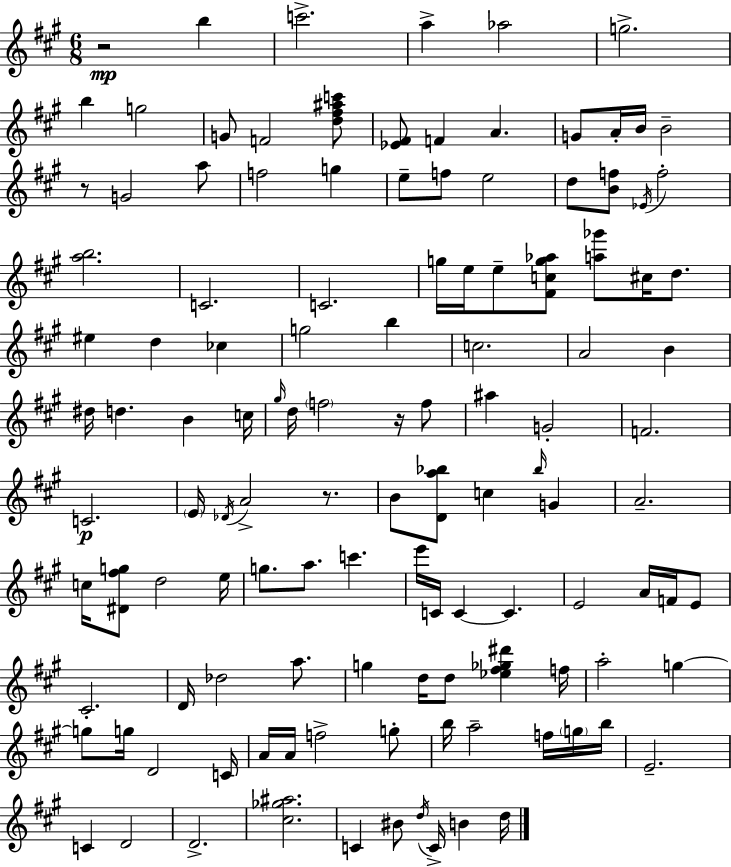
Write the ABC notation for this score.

X:1
T:
M:6/8
L:1/8
K:A
!mp!z4 b2 | !accent!=c'6 | !accent!a2 _a4 | !accent!=g6 |
b2 =g4 | =G =F4 [d^f^a=c'] | [_EF] =F2 A3 | =G .A/2 B/2 !tenuto!B4 |
z =G4 a | =f4 =g2 | !tenuto!e =f e4 | d [B=f] {/_E/2} .=f4 |
[ab]6 | =C6 | =C6 | =g/2 e/2 !tenuto!e [F=c=g_a] [=a_g'] ^c/2 d3/2 |
^e2 d2 _c2 | =g4 b2 | =c6 | A4 B2 |
^d/2 =d3 B2 =c/2 | {g/2} d/2 =f4 z/2 =f | ^a2 .=G4 | =F6 |
!p!=C6 | E/2 {/_D/2} !accent!A4 z3/2 | B [Da_b] =c2 {_b/2} =G2 | !tenuto!A6 |
=c/2 [^Df=g] =d4 e/2 | =g3/2 a3/2 =c'3 | e'/2 =C/2 =C2- =C3 | E4 A/2 =F/2 E |
.C6 | D/2 _d4 a3/2 | =g2 d/2 d [_ef_g^d']2 =f/2 | .a4 =g2- |
=g =g/2 D4 =C/2 | A/2 A/2 !accent!=f4 .=g | b/2 !tenuto!a4 =f/2 =g/2 b/2 | !tenuto!E6 |
=C2 D4 | !accent!D6 | [c_g^a]6 | =C2 ^B {/d/2} !accent!=C/2 =B2 d/2 |]